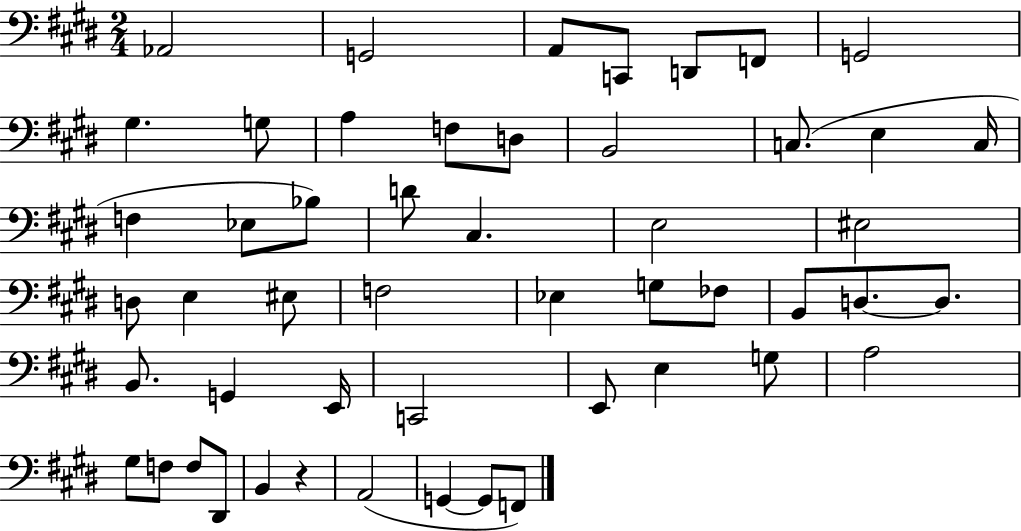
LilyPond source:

{
  \clef bass
  \numericTimeSignature
  \time 2/4
  \key e \major
  aes,2 | g,2 | a,8 c,8 d,8 f,8 | g,2 | \break gis4. g8 | a4 f8 d8 | b,2 | c8.( e4 c16 | \break f4 ees8 bes8) | d'8 cis4. | e2 | eis2 | \break d8 e4 eis8 | f2 | ees4 g8 fes8 | b,8 d8.~ d8. | \break b,8. g,4 e,16 | c,2 | e,8 e4 g8 | a2 | \break gis8 f8 f8 dis,8 | b,4 r4 | a,2( | g,4~ g,8 f,8) | \break \bar "|."
}